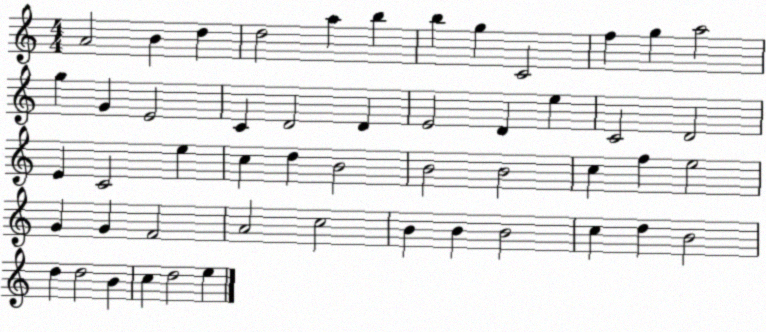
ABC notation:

X:1
T:
M:4/4
L:1/8
K:C
A4 B2 d2 | d4 a2 b2 | b2 g2 C4 | f2 g2 a4 |
g2 G2 E4 | C2 D4 D2 | E4 D2 e2 | C4 D4 |
E2 C4 e2 | c2 d2 B4 | B4 B4 | c2 f2 e4 |
G2 G2 F4 | A4 c4 | B2 B2 B4 | c2 d2 B4 |
d2 d4 B2 | c2 d4 e2 |]